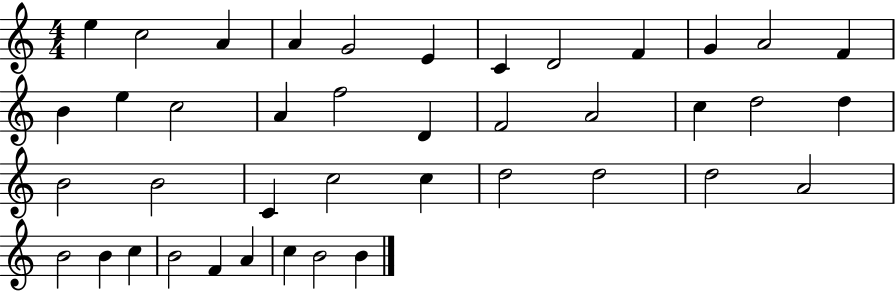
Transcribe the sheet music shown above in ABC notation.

X:1
T:
M:4/4
L:1/8
K:C
e2 c4 A2 | A2 G4 E2 | C2 D4 F2 | G2 A4 F2 |
B2 e2 c4 | A2 f4 D2 | F4 A4 | c2 d4 d2 |
B4 B4 | C2 c4 c2 | d4 d4 | d4 A4 |
B4 B2 c2 | B4 F2 A2 | c2 B4 B2 |]